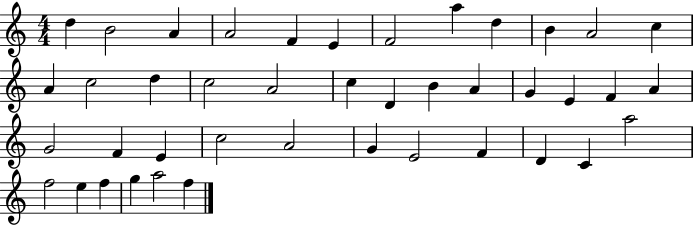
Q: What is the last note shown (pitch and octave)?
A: F5